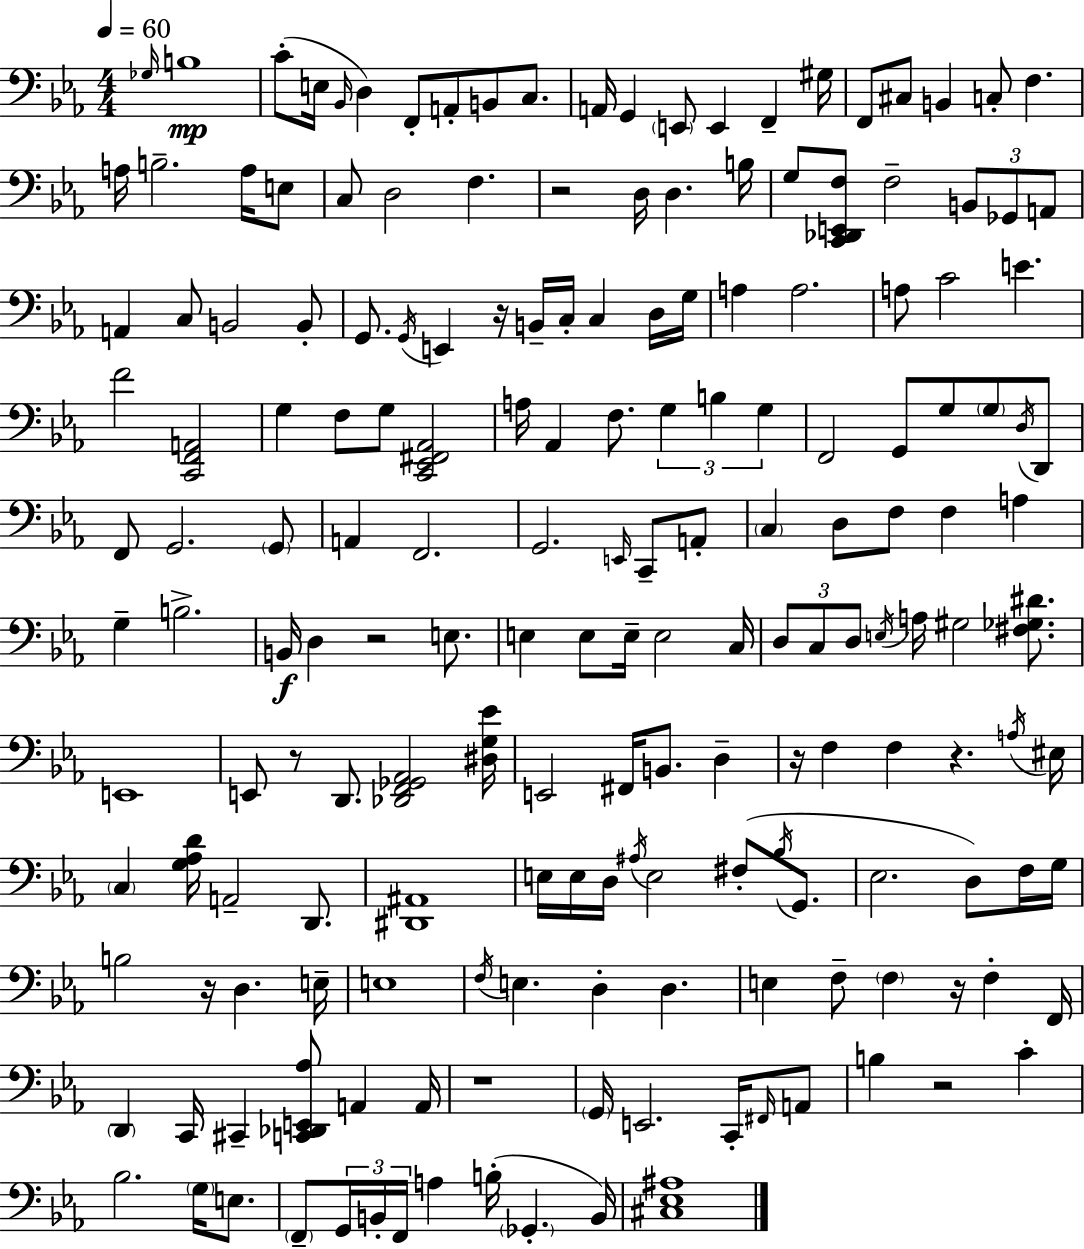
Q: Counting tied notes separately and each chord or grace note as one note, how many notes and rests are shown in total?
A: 181